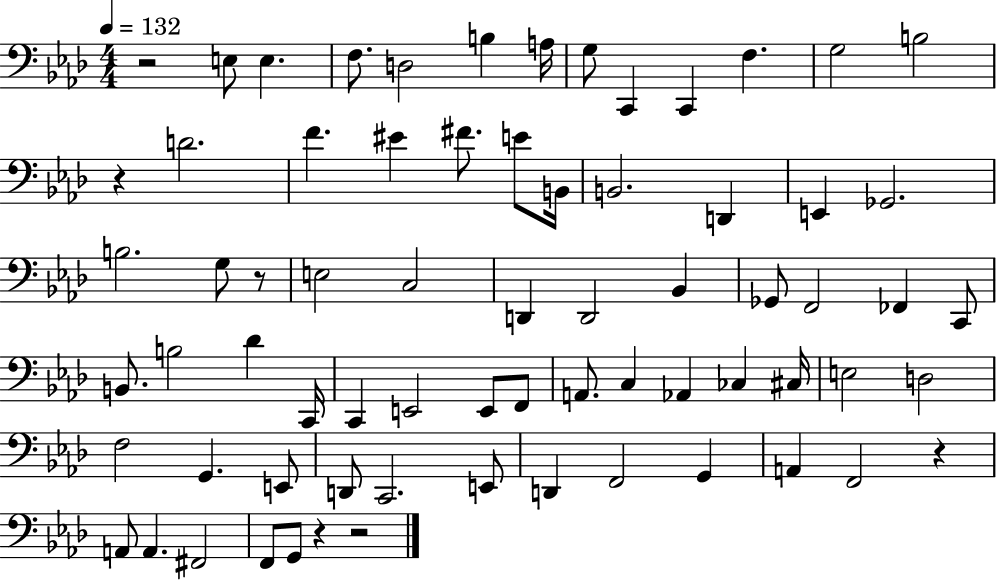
R/h E3/e E3/q. F3/e. D3/h B3/q A3/s G3/e C2/q C2/q F3/q. G3/h B3/h R/q D4/h. F4/q. E#4/q F#4/e. E4/e B2/s B2/h. D2/q E2/q Gb2/h. B3/h. G3/e R/e E3/h C3/h D2/q D2/h Bb2/q Gb2/e F2/h Fb2/q C2/e B2/e. B3/h Db4/q C2/s C2/q E2/h E2/e F2/e A2/e. C3/q Ab2/q Cb3/q C#3/s E3/h D3/h F3/h G2/q. E2/e D2/e C2/h. E2/e D2/q F2/h G2/q A2/q F2/h R/q A2/e A2/q. F#2/h F2/e G2/e R/q R/h